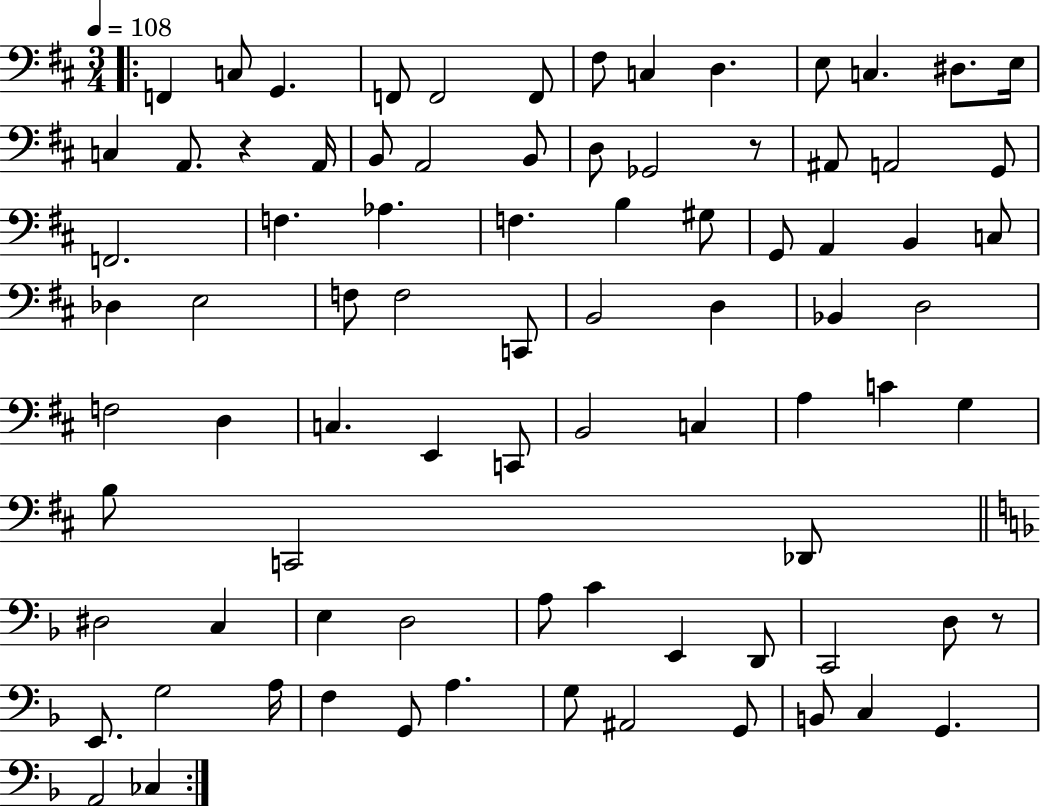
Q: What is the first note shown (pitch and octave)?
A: F2